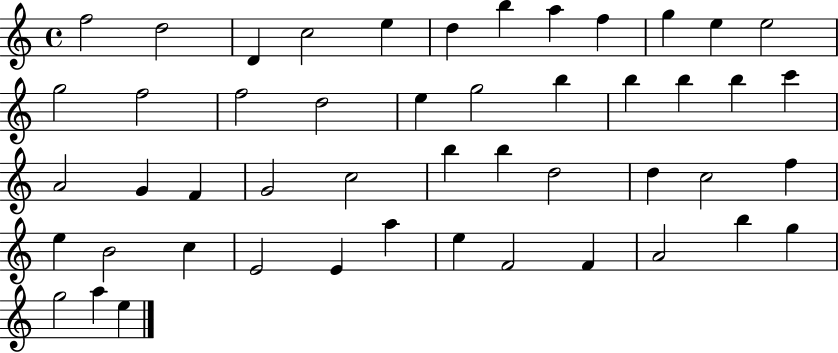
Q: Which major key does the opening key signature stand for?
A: C major